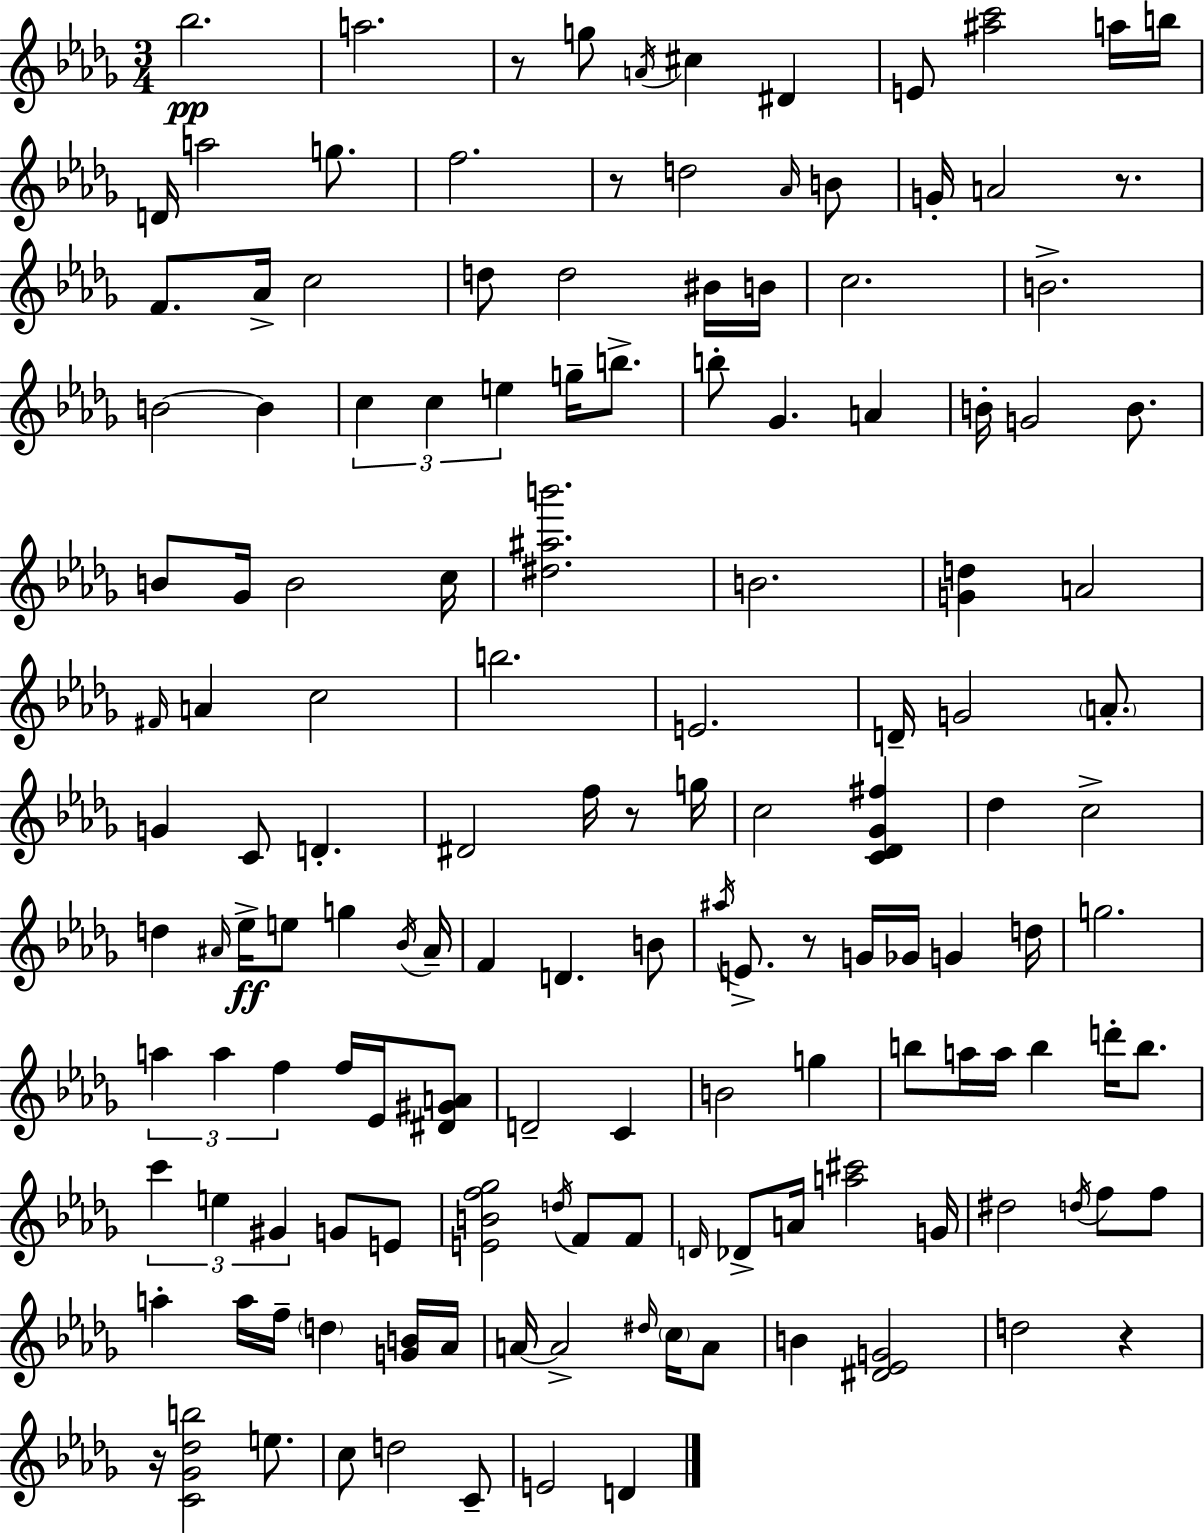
Bb5/h. A5/h. R/e G5/e {A4/s} C#5/q D#4/q E4/e [A#5,C6]/h A5/s B5/s D4/s A5/h G5/e. F5/h. R/e D5/h {Ab4/s} B4/e G4/s A4/h R/e. F4/e. Ab4/s C5/h D5/e D5/h B#4/s B4/s C5/h. B4/h. B4/h B4/q 3(C5/q C5/q E5/q) G5/s B5/e. B5/e Gb4/q. A4/q B4/s G4/h B4/e. B4/e Gb4/s B4/h C5/s [D#5,A#5,B6]/h. B4/h. [G4,D5]/q A4/h {F#4/s} A4/q C5/h B5/h. E4/h. D4/s G4/h A4/e. G4/q C4/e D4/q. D#4/h F5/s R/e G5/s C5/h [C4,Db4,Gb4,F#5]/q Db5/q C5/h D5/q {A#4/s} Eb5/s E5/e G5/q {Bb4/s} A#4/s F4/q D4/q. B4/e {A#5/s} E4/e. R/e G4/s Gb4/s G4/q D5/s G5/h. 3(A5/q A5/q F5/q) F5/s Eb4/s [D#4,G#4,A4]/e D4/h C4/q B4/h G5/q B5/e A5/s A5/s B5/q D6/s B5/e. 3(C6/q E5/q G#4/q) G4/e E4/e [E4,B4,F5,Gb5]/h {D5/s} F4/e F4/e {D4/s} Db4/e A4/s [A5,C#6]/h G4/s D#5/h {D5/s} F5/e F5/e A5/q A5/s F5/s D5/q [G4,B4]/s Ab4/s A4/s A4/h {D#5/s} C5/s A4/e B4/q [D#4,Eb4,G4]/h D5/h R/q R/s [C4,Gb4,Db5,B5]/h E5/e. C5/e D5/h C4/e E4/h D4/q